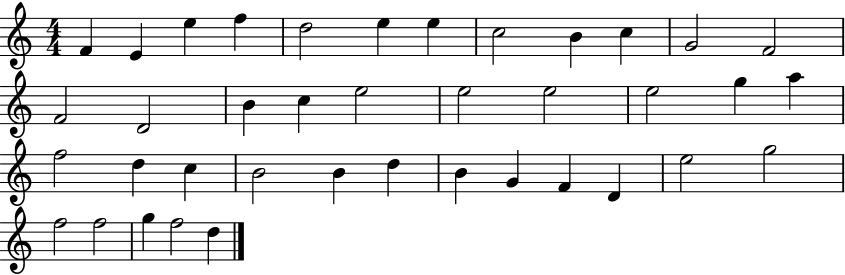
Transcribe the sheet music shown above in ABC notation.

X:1
T:
M:4/4
L:1/8
K:C
F2 E2 e2 f2 | d4 e2 e2 | c4 B2 c2 | G4 F4 |
F4 D4 | B2 c2 e4 | e4 e4 | e4 g2 a2 |
f4 d2 c2 | B4 B2 d2 | B2 G2 F2 D2 | e4 g4 |
f4 f4 | g2 f4 d2 |]